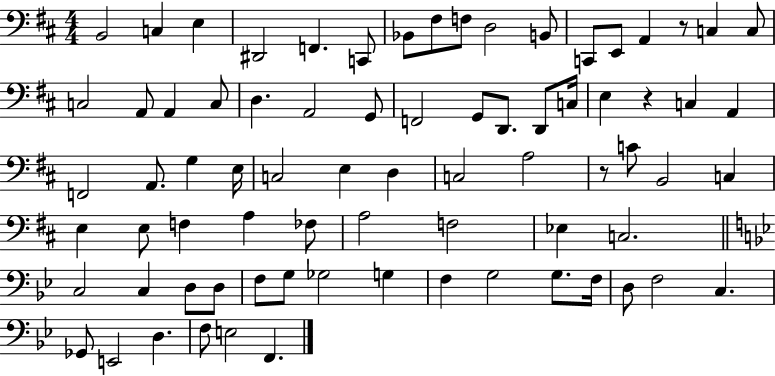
B2/h C3/q E3/q D#2/h F2/q. C2/e Bb2/e F#3/e F3/e D3/h B2/e C2/e E2/e A2/q R/e C3/q C3/e C3/h A2/e A2/q C3/e D3/q. A2/h G2/e F2/h G2/e D2/e. D2/e C3/s E3/q R/q C3/q A2/q F2/h A2/e. G3/q E3/s C3/h E3/q D3/q C3/h A3/h R/e C4/e B2/h C3/q E3/q E3/e F3/q A3/q Fb3/e A3/h F3/h Eb3/q C3/h. C3/h C3/q D3/e D3/e F3/e G3/e Gb3/h G3/q F3/q G3/h G3/e. F3/s D3/e F3/h C3/q. Gb2/e E2/h D3/q. F3/e E3/h F2/q.